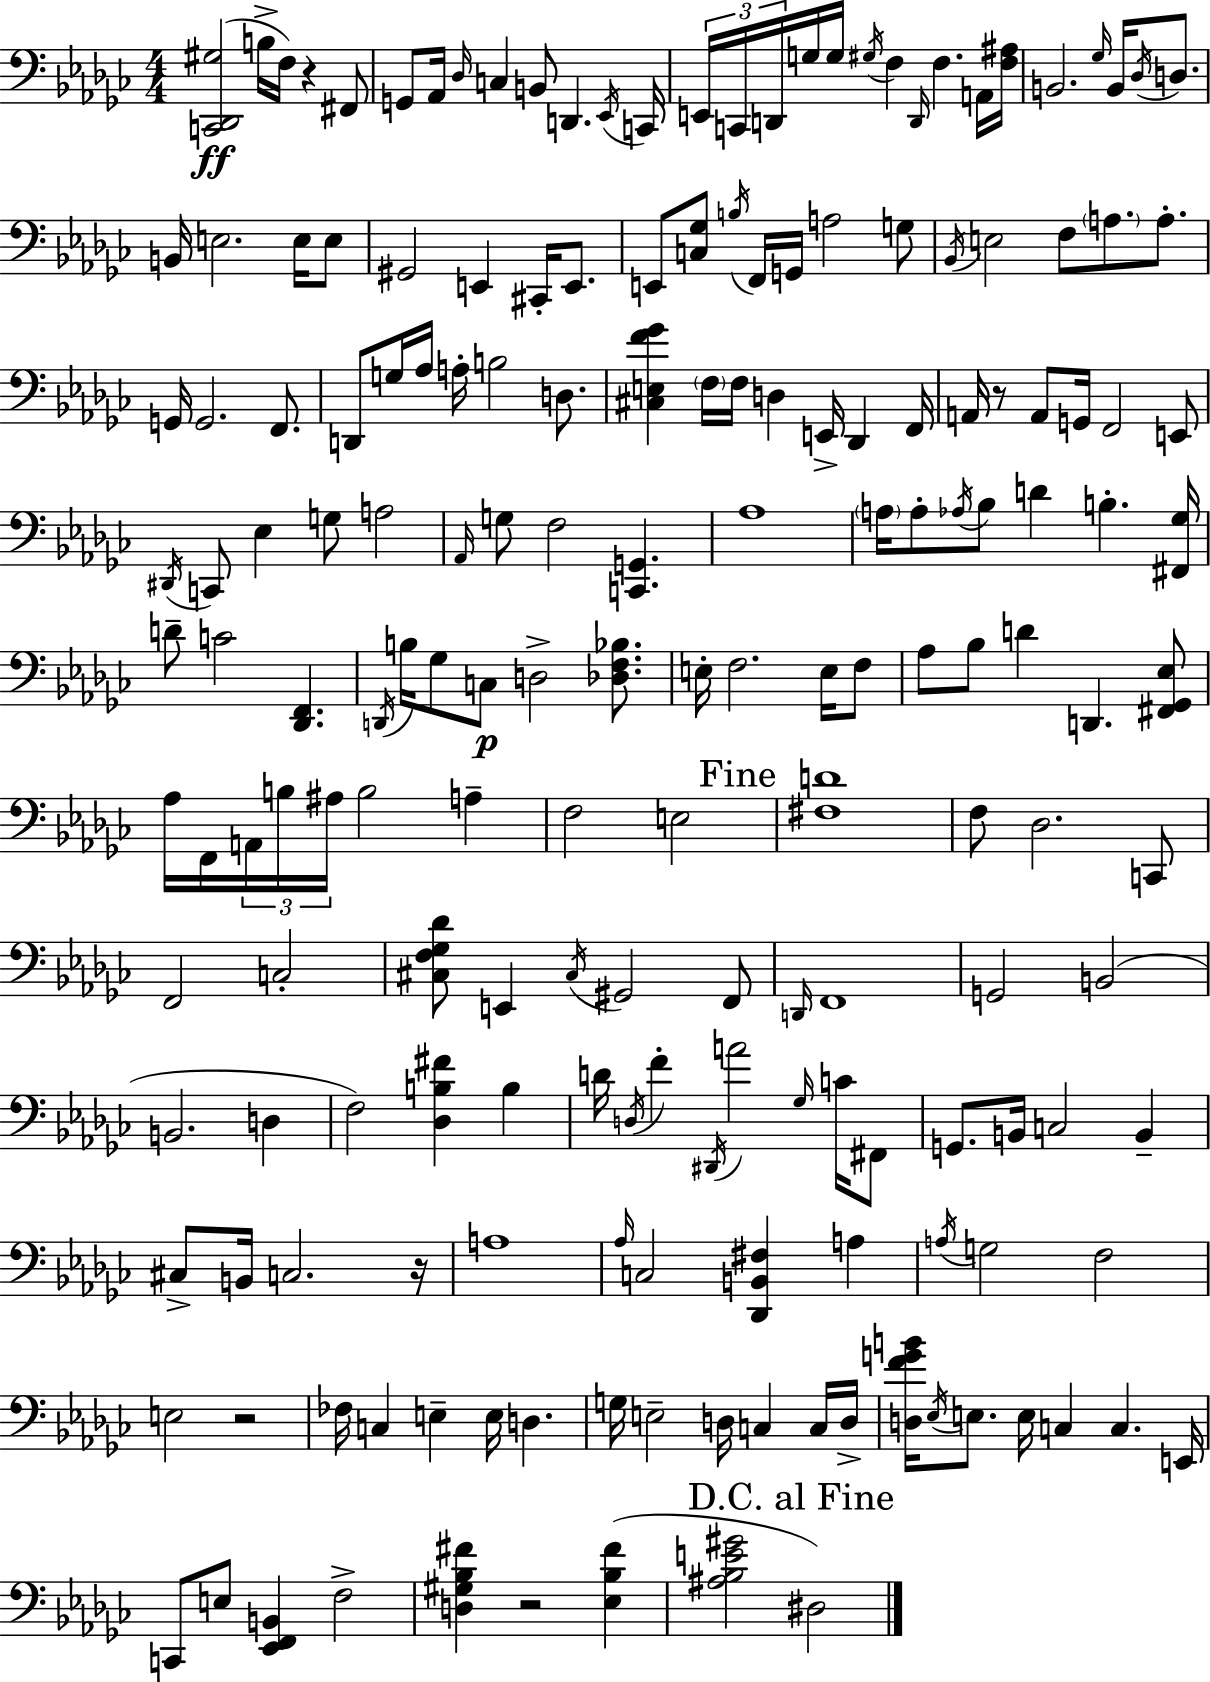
X:1
T:
M:4/4
L:1/8
K:Ebm clef=bass
(!ff![=C,,D,,^G,]4 !accent!=B,/2 F,/2) z2 ^F,, | =G,, A,,/2 {D,/2} =C,2 =B,, =D,,3 {/E,,/2} =C,,/2 | (3=E,,/2 =C,,/2 =D,,/2 =G,/2 =G,/2 {/^G,/2} F,2 {=D,,/2} F,3 =A,,/2 [F,^A,]/2 | =B,,6 {G,/2} =B,,/2 {/D,/2} =D,3/2 |
=B,,/2 =E,6 =E,/2 =E, | ^G,,4 =E,,2 .^C,,/2 =E,,3/2 | =E,, [=C,G,] {/=B,/2} F,,/2 =G,,/2 =A,4 =G, | {/B,,/2} =E,4 F, =A,3/2 .=A,3/2 |
=G,,/2 =G,,6 F,,3/2 | =D,, =G,/2 A,/2 .=A,/2 =B,4 =D,3/2 | [^C,=E,FG]2 F,/2 F,/2 =D,2 !accent!=E,,/2 _D,,2 F,,/2 | =A,,/2 z =A,, =G,,/2 F,,4 =E,, |
{/^D,,/2} =C,, E,2 =G, =A,4 | {A,,/2} =G, F,4 [=C,,=G,,]3 | A,8 | =A,/2 .=A, {/_A,/2} B, =D2 .=B,3 [^F,,G,]/2 |
!tenuto!=D =C4 [_D,,F,,]3 | {/=D,,/2} =B,/2 G, !p!=C, !accent!=D,4 [_D,F,_B,]3/2 | .=E,/2 F,6 =E,/2 F, | A, B, =D2 =D,,3 [^F,,G,,E,] |
A,/2 F,,/2 (3=A,,/2 =B,/2 ^A,/2 =B,4 !tenuto!=A,2 | F,4 =E,4 "^Fine"| [^F,=D]8 | F, D,6 =C,, |
F,,4 .=C,4 | [^C,F,G,D] =E,,2 {/^C,/2} ^G,,4 F,, | {=D,,/2} F,,8 | =G,,4 (=B,,4 |
=B,,6 =D,2 | F,4) [D,=B,^F]2 =B,2 | =D/2 {/=D,/2} .F2 {/^D,,/2} =A4 {G,/2} =C/2 ^F,, | =G,,3/2 =B,,/2 =C,4 !tenuto!=B,,2 |
!accent!^C, =B,,/2 =C,6 z/2 | =A,8 | {A,/2} =C,4 [D,,=B,,^F,]2 =A,2 | {/=A,/2} =G,4 F,4 |
=E,4 z4 | _F,/2 =C,2 !tenuto!=E,2 =E,/2 =D,3 | =G,/2 !tenuto!=E,4 =D,/2 =C,2 =C,/2 !accent!=D,/2 | [=D,F=G=B]/2 {/E,/2} =E,3/2 =E,/2 =C,2 =C,3 =E,,/2 |
=C,, =E, [_E,,F,,=B,,]2 !accent!F,4 | [=D,^G,B,^F]2 z4 ([E,B,^F]2 | [^A,B,=E^G]4 ^D,4) "^D.C. al Fine"|]